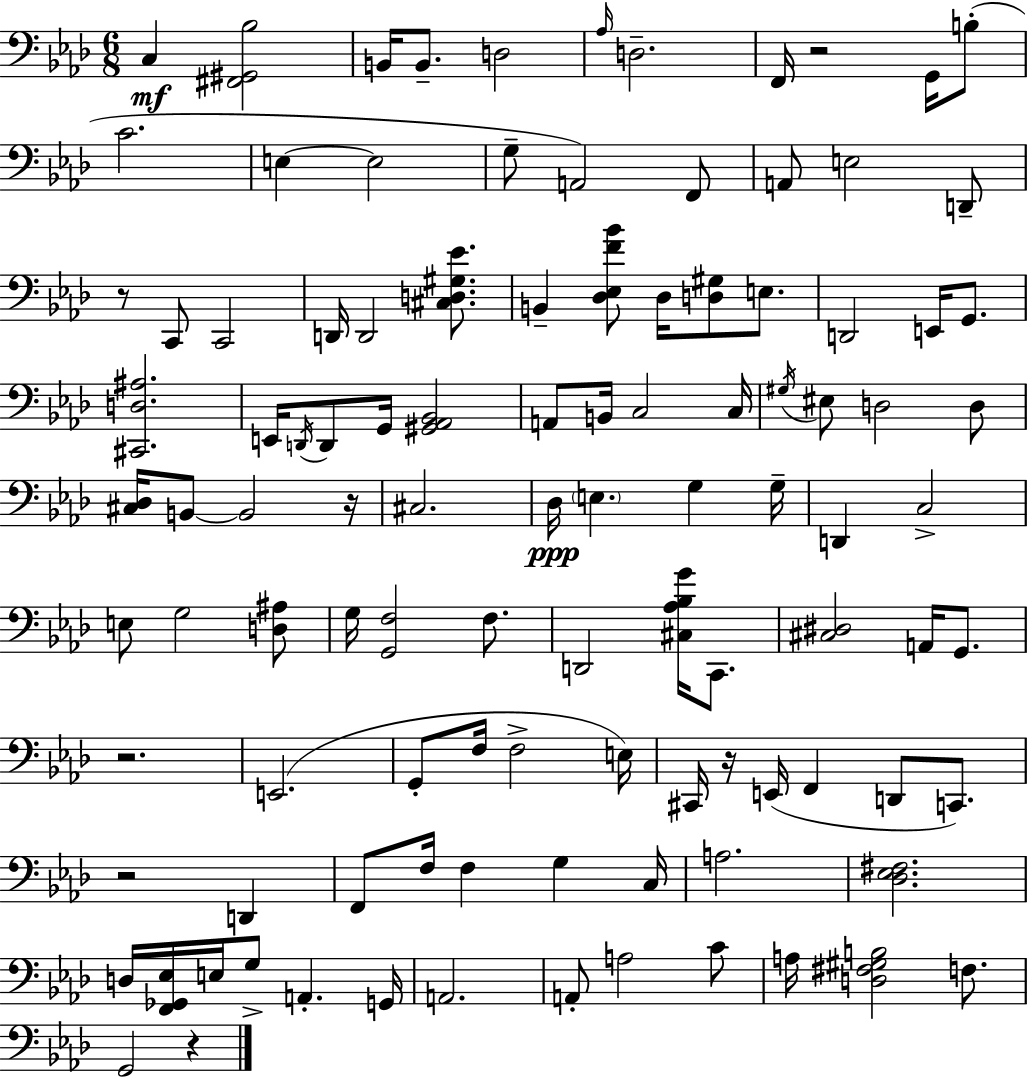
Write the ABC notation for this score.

X:1
T:
M:6/8
L:1/8
K:Fm clef=bass
!mf!C,2 [^F,,^G,,B,]4 | =B,,/2 !tenuto!=B,,3/2 =D,4 | {A,/2} !tenuto!=D,6 | F,,/2 z4 G,,/2 (.=B, |
C6 | =E,2- =E,4 | !tenuto!G, =A,,4) F,, | =A,, =E,4 !tenuto!=D,, |
z C,, C,,4 | =D,,/2 =D,,4 [^C,=D,^G,E]3/2 | !tenuto!=B,,2 [D,E,F_B] D,/2 [=D,^G,] =E,3/2 | =D,,4 =E,,/2 G,,3/2 |
[^C,,=D,^A,]6 | =E,,/2 {/=D,,/2} =D,, G,,/2 [^G,,A,,B,,]4 | =A,, =B,,/2 C,4 C,/2 | {/^G,/2} ^E, =D,4 =D, |
[^C,D,]/2 =B,,- =B,,4 z/2 | ^C,6 | !ppp!D,/2 =E,3 G,2 !tenuto!G,/2 | =D,,2 !accent!C,4 |
=E, G,4 [=D,^A,] | G,/2 [G,,F,]4 F,3/2 | =D,,4 [^C,A,B,G]/2 =C,,3/2 | [^C,^D,]4 =A,,/2 G,,3/2 |
z6 | (=E,,6 | .G,, F,/2 !accent!F,4 =E,/2) | ^C,,/2 z/2 (=E,,/2 F,,2 =D,, =C,,3/2) |
z4 =D,,2 | F,, F,/2 F,2 G,2 C,/2 | =A,6 | [D,E,^F,]6 |
=D,/2 [F,,_G,,E,]/2 =E,/2 !accent!=G, .=A,,3 =G,,/2 | =A,,6 | .=A,, =A,4 C | =A,/2 [=D,^F,^G,=B,]4 =F,3/2 |
G,,4 z2 |]